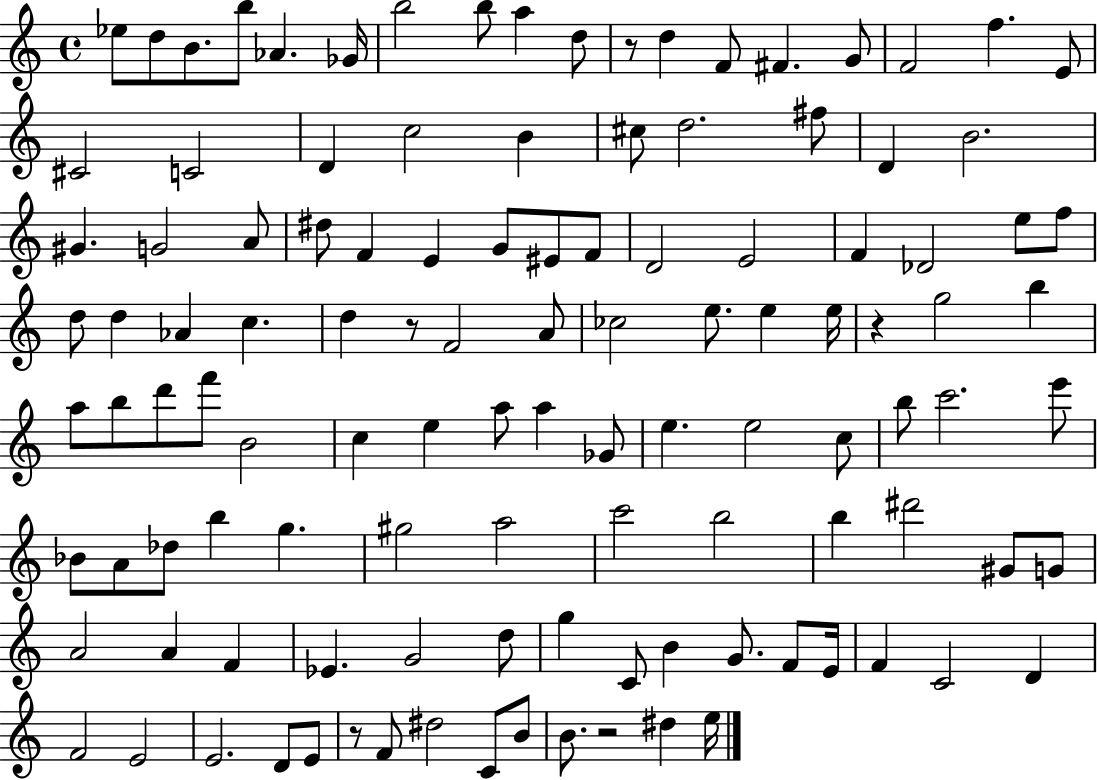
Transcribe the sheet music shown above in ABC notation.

X:1
T:
M:C
L:1/8
K:C
_e d B3/2 b _A3 _G/2 | b4 b a2 d | z d2 F ^F3 G | F4 f3 E |
^C4 =C4 | D2 c4 B2 | ^c d6 ^f | D2 B6 |
^G3 =G4 A | ^d F2 E2 G ^E F | D4 E4 | F2 _D4 e f |
d d2 _A2 c3 | d2 z F4 A | _c4 e3/2 e2 e/2 | z2 g4 b2 |
a b d' f' B4 | c2 e2 a a2 _G | e3 e4 c | b c'6 e' |
_B A _d =b2 g3 | ^g4 a4 | c'4 b4 | b2 ^d'4 ^G =G |
A4 A2 F2 | _E3 G4 d | g2 C B2 G3/2 F E/2 | F2 C4 D2 |
F4 E4 | E6 D E | z F ^d4 C B | B3/2 z4 ^d2 e/2 |]